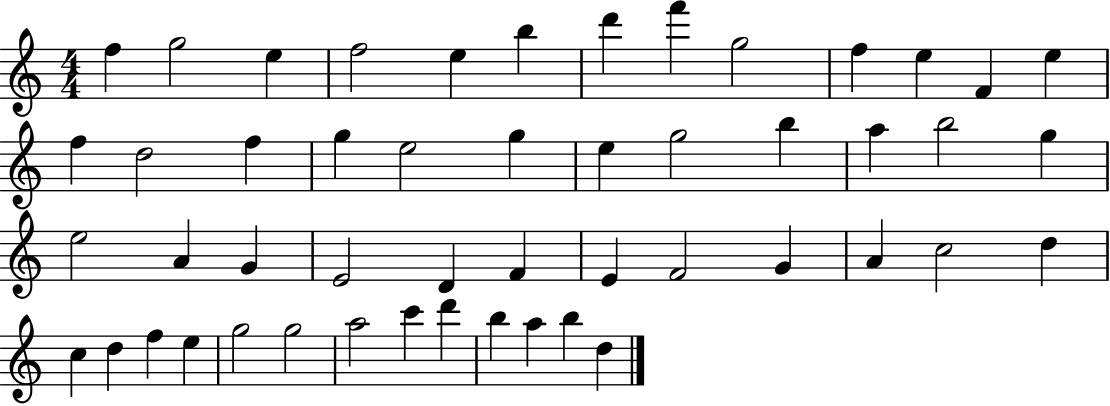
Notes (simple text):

F5/q G5/h E5/q F5/h E5/q B5/q D6/q F6/q G5/h F5/q E5/q F4/q E5/q F5/q D5/h F5/q G5/q E5/h G5/q E5/q G5/h B5/q A5/q B5/h G5/q E5/h A4/q G4/q E4/h D4/q F4/q E4/q F4/h G4/q A4/q C5/h D5/q C5/q D5/q F5/q E5/q G5/h G5/h A5/h C6/q D6/q B5/q A5/q B5/q D5/q